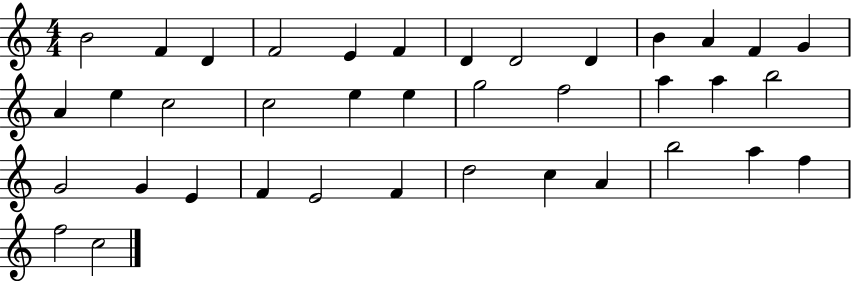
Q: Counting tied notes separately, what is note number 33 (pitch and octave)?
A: A4